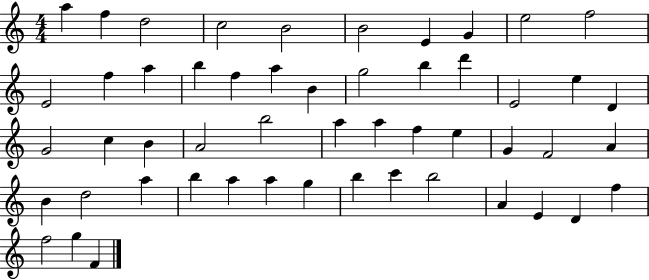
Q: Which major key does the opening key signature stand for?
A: C major